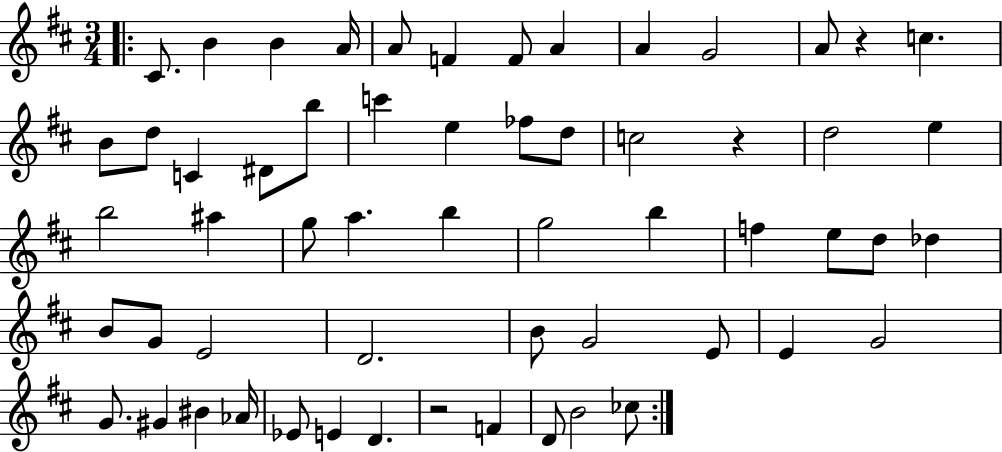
C#4/e. B4/q B4/q A4/s A4/e F4/q F4/e A4/q A4/q G4/h A4/e R/q C5/q. B4/e D5/e C4/q D#4/e B5/e C6/q E5/q Fb5/e D5/e C5/h R/q D5/h E5/q B5/h A#5/q G5/e A5/q. B5/q G5/h B5/q F5/q E5/e D5/e Db5/q B4/e G4/e E4/h D4/h. B4/e G4/h E4/e E4/q G4/h G4/e. G#4/q B#4/q Ab4/s Eb4/e E4/q D4/q. R/h F4/q D4/e B4/h Cb5/e